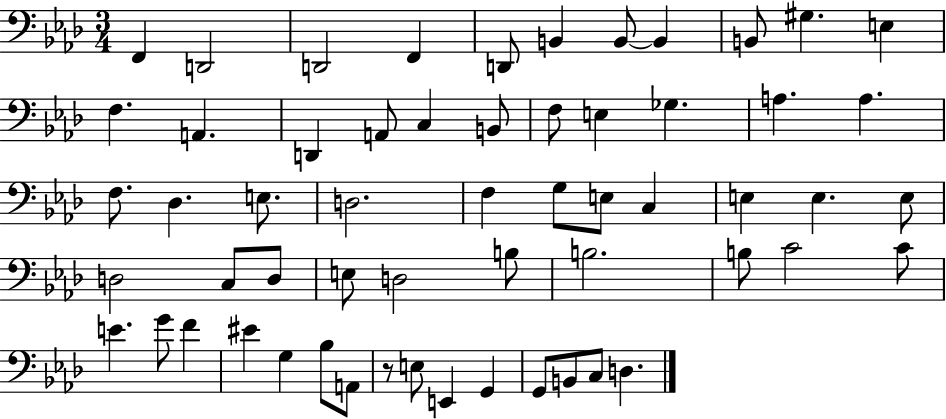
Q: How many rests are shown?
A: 1